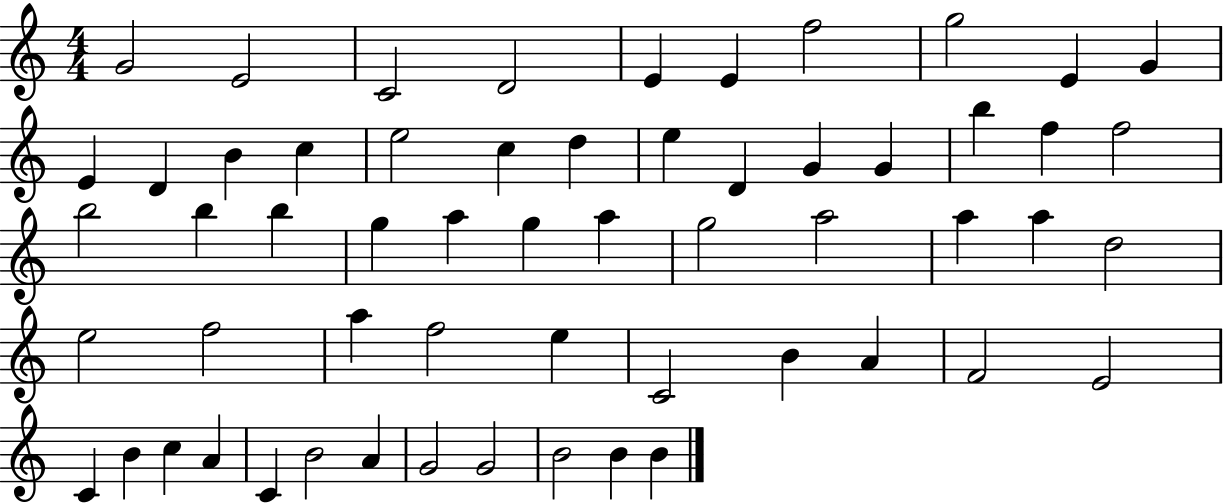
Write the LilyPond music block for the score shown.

{
  \clef treble
  \numericTimeSignature
  \time 4/4
  \key c \major
  g'2 e'2 | c'2 d'2 | e'4 e'4 f''2 | g''2 e'4 g'4 | \break e'4 d'4 b'4 c''4 | e''2 c''4 d''4 | e''4 d'4 g'4 g'4 | b''4 f''4 f''2 | \break b''2 b''4 b''4 | g''4 a''4 g''4 a''4 | g''2 a''2 | a''4 a''4 d''2 | \break e''2 f''2 | a''4 f''2 e''4 | c'2 b'4 a'4 | f'2 e'2 | \break c'4 b'4 c''4 a'4 | c'4 b'2 a'4 | g'2 g'2 | b'2 b'4 b'4 | \break \bar "|."
}